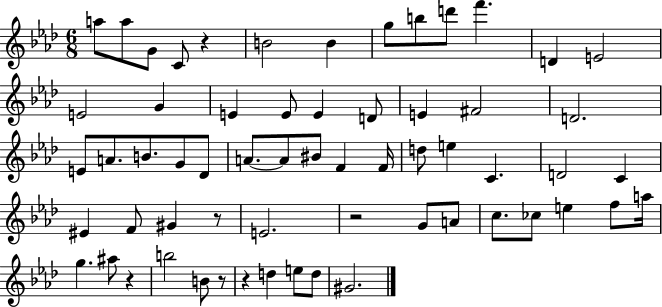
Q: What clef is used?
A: treble